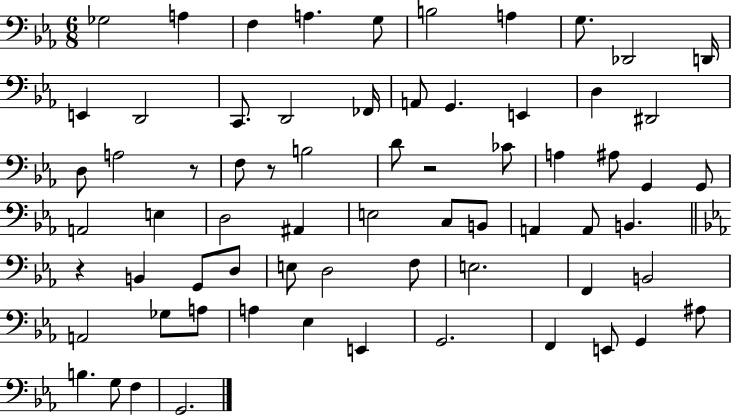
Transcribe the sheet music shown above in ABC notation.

X:1
T:
M:6/8
L:1/8
K:Eb clef=bass
_G,4 =A,2 | F,2 =A,3 G, | =B,4 =A,2 | G,3/2 _D,,4 =D,,/2 |
=E,,2 D,,4 | C,,3/2 D,,4 _F,,/2 | =A,, G,,3 =E,,2 | D,2 ^D,,4 |
D, =A,4 z | F, z =B,4 | D z4 _C | =A,2 ^A, G,,2 G,, |
=A,,4 =E,2 | D,4 ^A,,2 | =E,4 C, =B,, | =A,,2 =A,, =B,,3 ||
K:Cm clef=bass
z2 =B,,2 G,, D, | =E, D,4 F, | =E,6 | F,,2 =B,,4 |
=A,,4 _G, =A, | =A,2 E,2 =E,,2 | G,,6 | F,,2 =E,, G,,2 ^A, |
=B,3 G, F,2 | G,,6 |]